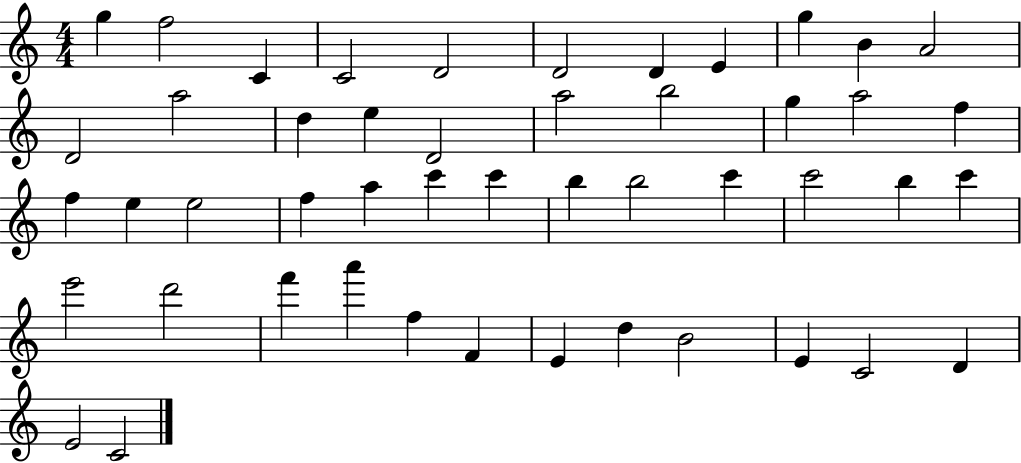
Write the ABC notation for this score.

X:1
T:
M:4/4
L:1/8
K:C
g2 f4 C2 | C4 D4 | D4 D2 E2 | g2 B2 A4 |
D4 a4 | d2 e2 D4 | a4 b4 | g2 a4 f2 |
f2 e2 e4 | f2 a2 c'2 c'2 | b2 b4 c'2 | c'4 b2 c'2 |
e'4 d'4 | f'2 a'2 f2 F2 | E2 d2 B4 | E2 C4 D2 |
E4 C4 |]